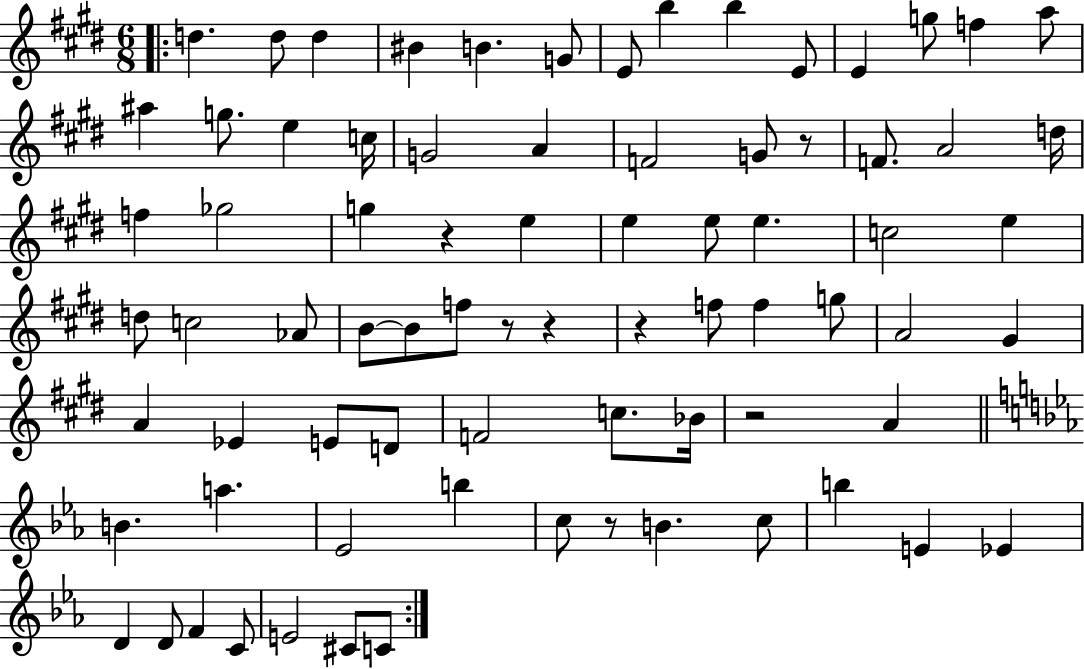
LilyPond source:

{
  \clef treble
  \numericTimeSignature
  \time 6/8
  \key e \major
  \repeat volta 2 { \bar ".|:" d''4. d''8 d''4 | bis'4 b'4. g'8 | e'8 b''4 b''4 e'8 | e'4 g''8 f''4 a''8 | \break ais''4 g''8. e''4 c''16 | g'2 a'4 | f'2 g'8 r8 | f'8. a'2 d''16 | \break f''4 ges''2 | g''4 r4 e''4 | e''4 e''8 e''4. | c''2 e''4 | \break d''8 c''2 aes'8 | b'8~ b'8 f''8 r8 r4 | r4 f''8 f''4 g''8 | a'2 gis'4 | \break a'4 ees'4 e'8 d'8 | f'2 c''8. bes'16 | r2 a'4 | \bar "||" \break \key ees \major b'4. a''4. | ees'2 b''4 | c''8 r8 b'4. c''8 | b''4 e'4 ees'4 | \break d'4 d'8 f'4 c'8 | e'2 cis'8 c'8 | }
}